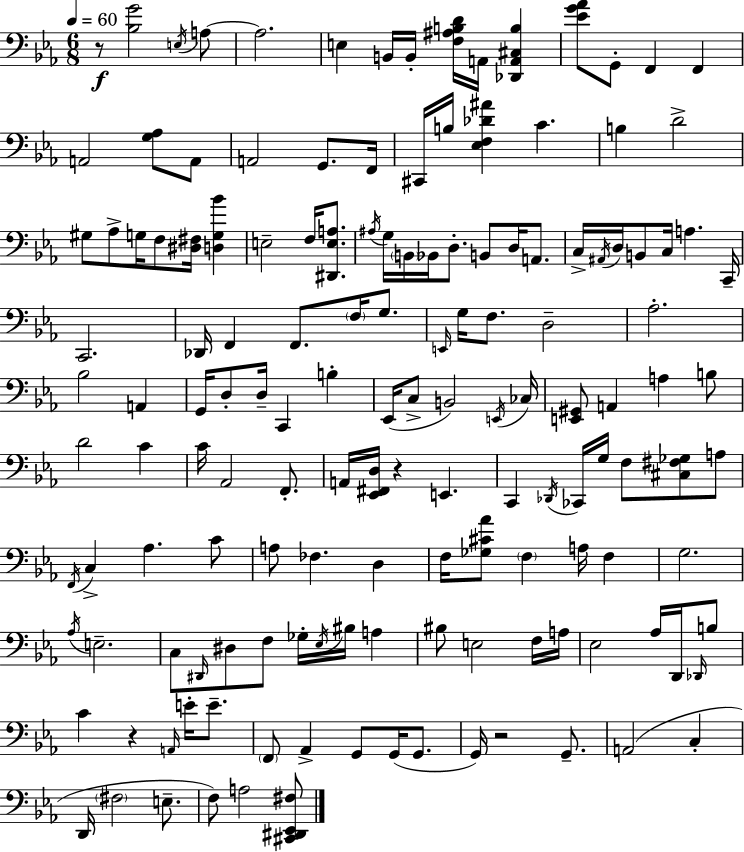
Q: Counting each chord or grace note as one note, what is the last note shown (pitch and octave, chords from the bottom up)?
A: [C#2,D#2,Eb2,F#3]